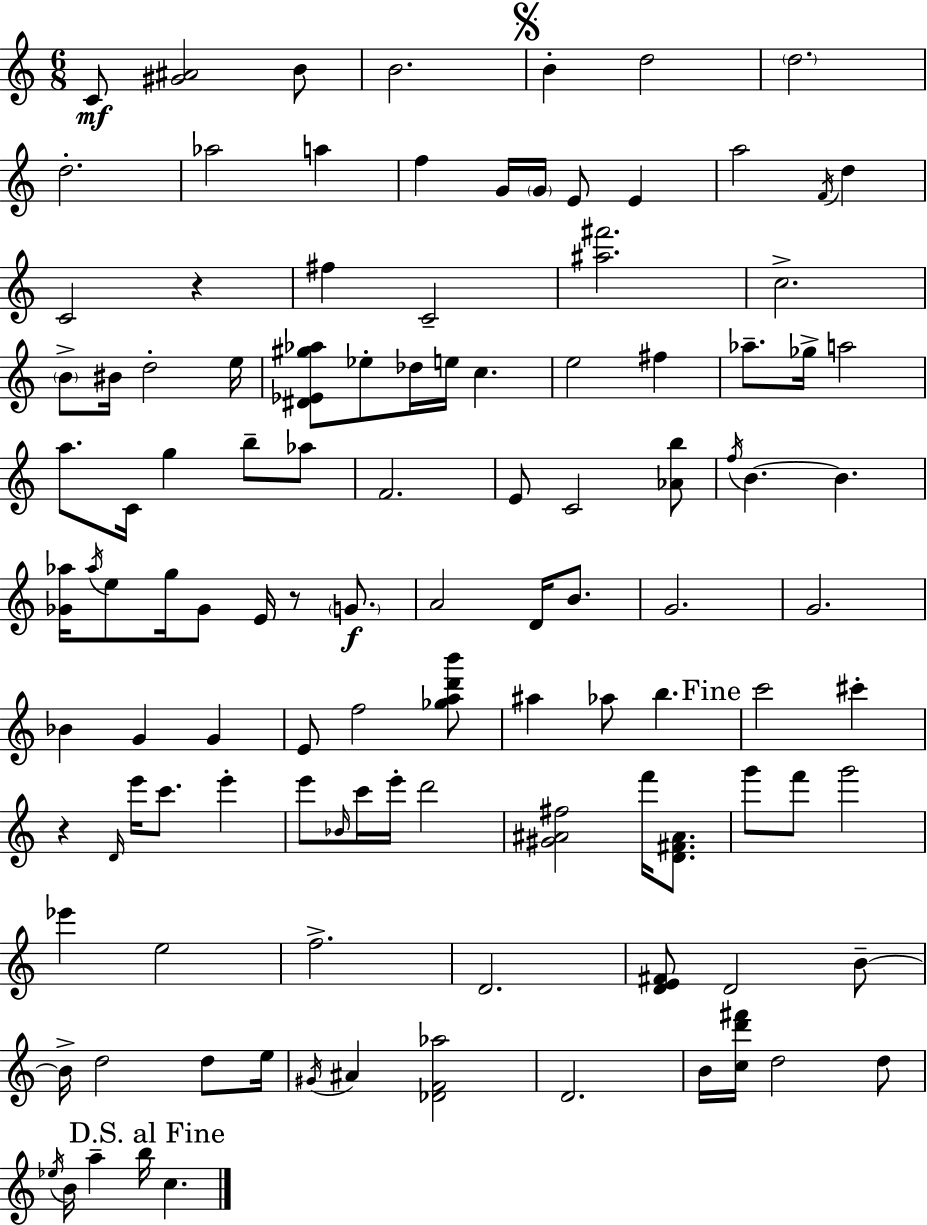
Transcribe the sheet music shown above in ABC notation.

X:1
T:
M:6/8
L:1/8
K:C
!mf!C [^G^A]4 B | B6 !segno!| .B2 d4 | d6 |
.d6 | _a4 =a2 | f2 G/2 G/2 E E2 | a4 {/F/2} d2 |
C4 z2 | ^f2 !tenuto!C4 | [^a^f']6 | !accent!c6 |
!accent!B ^B/2 .d4 e/2 | [^D_E^g_a] ._e _d/2 =e/2 c3 | e4 ^f2 | !tenuto!_a3/2 !accent!_g/2 =a4 |
a3/2 C/2 g2 !tenuto!b _a | F6 | E C4 [_Ab] | {/f/2} B3- B3 |
[_G_a]/2 {/_a/2} e =g/2 _G E/2 z !f!=G3/2 | A4 D/2 B3/2 | G6 | G6 |
_B2 G2 G2 | E f4 [_gad'b'] | ^a2 _a b3 "^Fine"| c'4 .^c'2 |
z2 {D/2} e'/2 c'3/2 .e'2 | e' {_B/2} c'/2 .e'/2 d'4 | [^G^A^f]4 =f'/2 [D^F^A]3/2 | g' f' g'4 |
_e'2 =e4 | !accent!f6 | D6 | [DE^F] D4 !tenuto!B- |
!accent!B/2 d4 d e/2 | {/^G/2} ^A2 [_DF_a]4 | D6 | B/2 [cd'^f']/2 d4 d |
{/_e/2} B/2 !tenuto!a2 b/2 c3 "^D.S. al Fine"|]